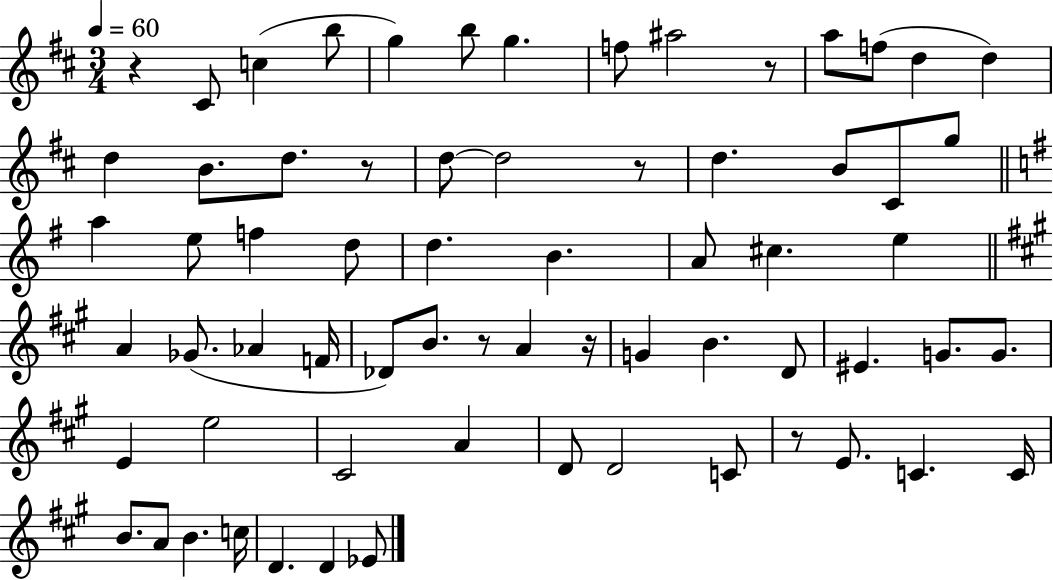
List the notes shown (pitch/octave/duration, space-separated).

R/q C#4/e C5/q B5/e G5/q B5/e G5/q. F5/e A#5/h R/e A5/e F5/e D5/q D5/q D5/q B4/e. D5/e. R/e D5/e D5/h R/e D5/q. B4/e C#4/e G5/e A5/q E5/e F5/q D5/e D5/q. B4/q. A4/e C#5/q. E5/q A4/q Gb4/e. Ab4/q F4/s Db4/e B4/e. R/e A4/q R/s G4/q B4/q. D4/e E#4/q. G4/e. G4/e. E4/q E5/h C#4/h A4/q D4/e D4/h C4/e R/e E4/e. C4/q. C4/s B4/e. A4/e B4/q. C5/s D4/q. D4/q Eb4/e